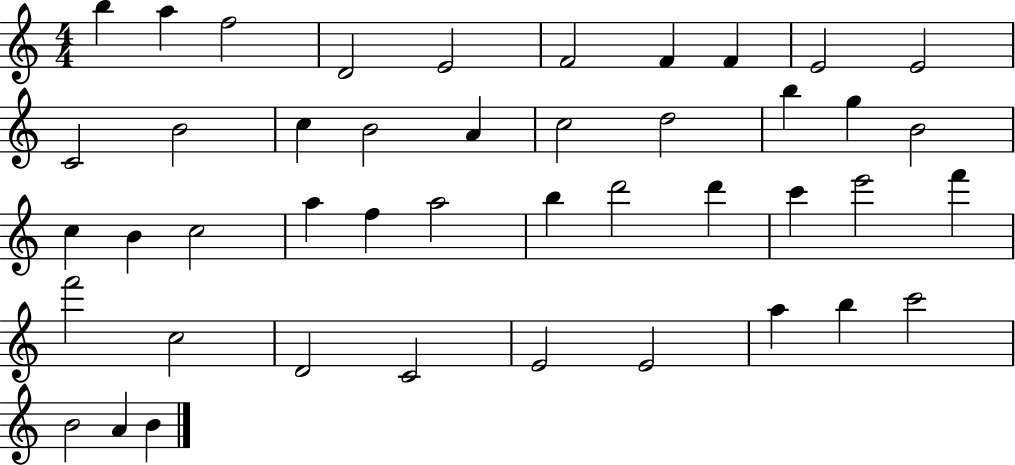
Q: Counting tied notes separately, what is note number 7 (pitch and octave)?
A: F4